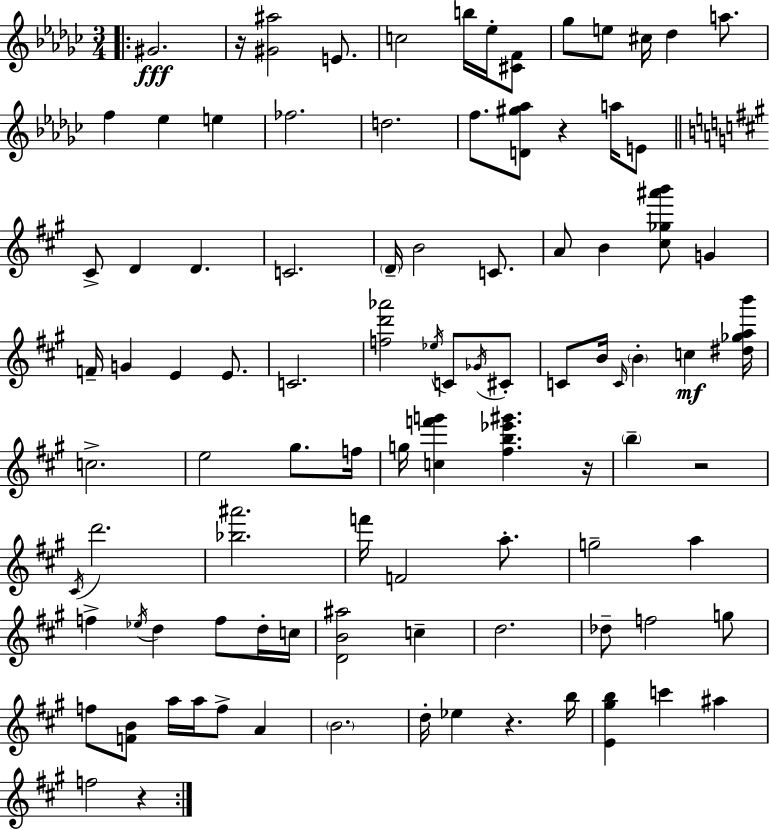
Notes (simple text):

G#4/h. R/s [G#4,A#5]/h E4/e. C5/h B5/s Eb5/s [C#4,F4]/e Gb5/e E5/e C#5/s Db5/q A5/e. F5/q Eb5/q E5/q Fb5/h. D5/h. F5/e. [D4,G#5,Ab5]/e R/q A5/s E4/e C#4/e D4/q D4/q. C4/h. D4/s B4/h C4/e. A4/e B4/q [C#5,Gb5,A#6,B6]/e G4/q F4/s G4/q E4/q E4/e. C4/h. [F5,D6,Ab6]/h {Eb5/s} C4/e {Gb4/s} C#4/e C4/e B4/s {C4/s} B4/q C5/q [D#5,Gb5,A5,B6]/s C5/h. E5/h G#5/e. F5/s G5/s [C5,F6,G6]/q [F#5,B5,Eb6,G#6]/q. R/s B5/q R/h {C#4/s} D6/h. [Bb5,A#6]/h. F6/s F4/h A5/e. G5/h A5/q F5/q {Eb5/s} D5/q F5/e D5/s C5/s [D4,B4,A#5]/h C5/q D5/h. Db5/e F5/h G5/e F5/e [F4,B4]/e A5/s A5/s F5/e A4/q B4/h. D5/s Eb5/q R/q. B5/s [E4,G#5,B5]/q C6/q A#5/q F5/h R/q